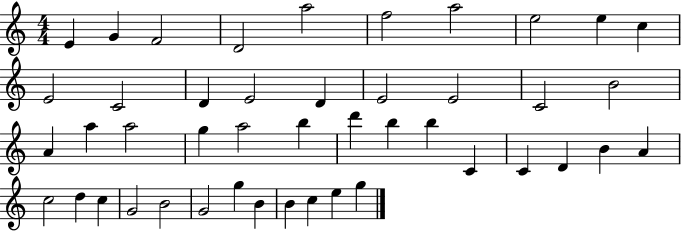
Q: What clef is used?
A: treble